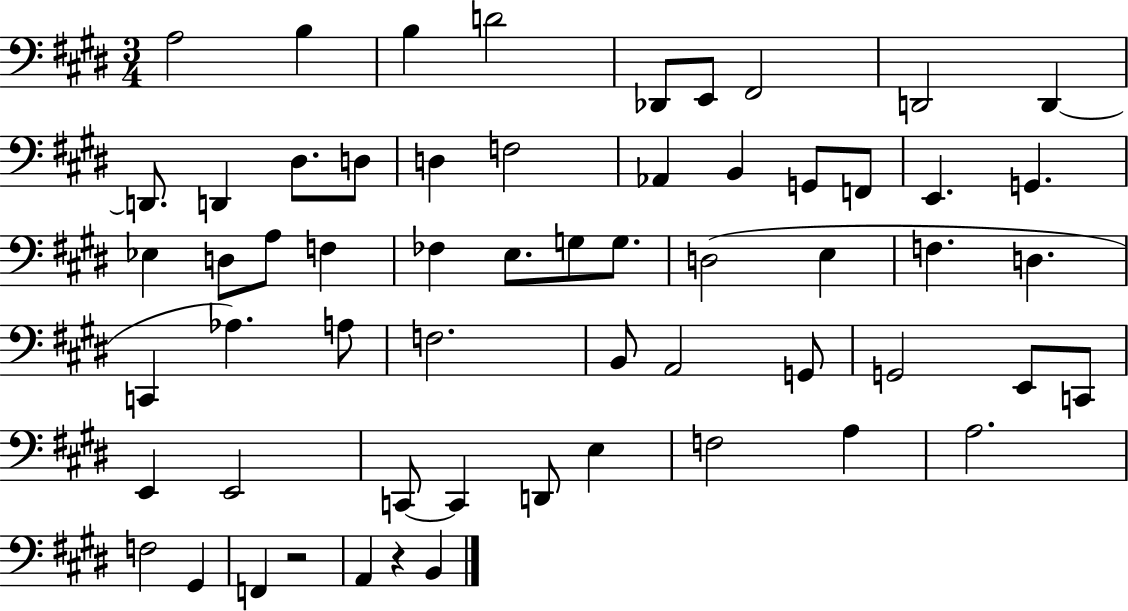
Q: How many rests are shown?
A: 2